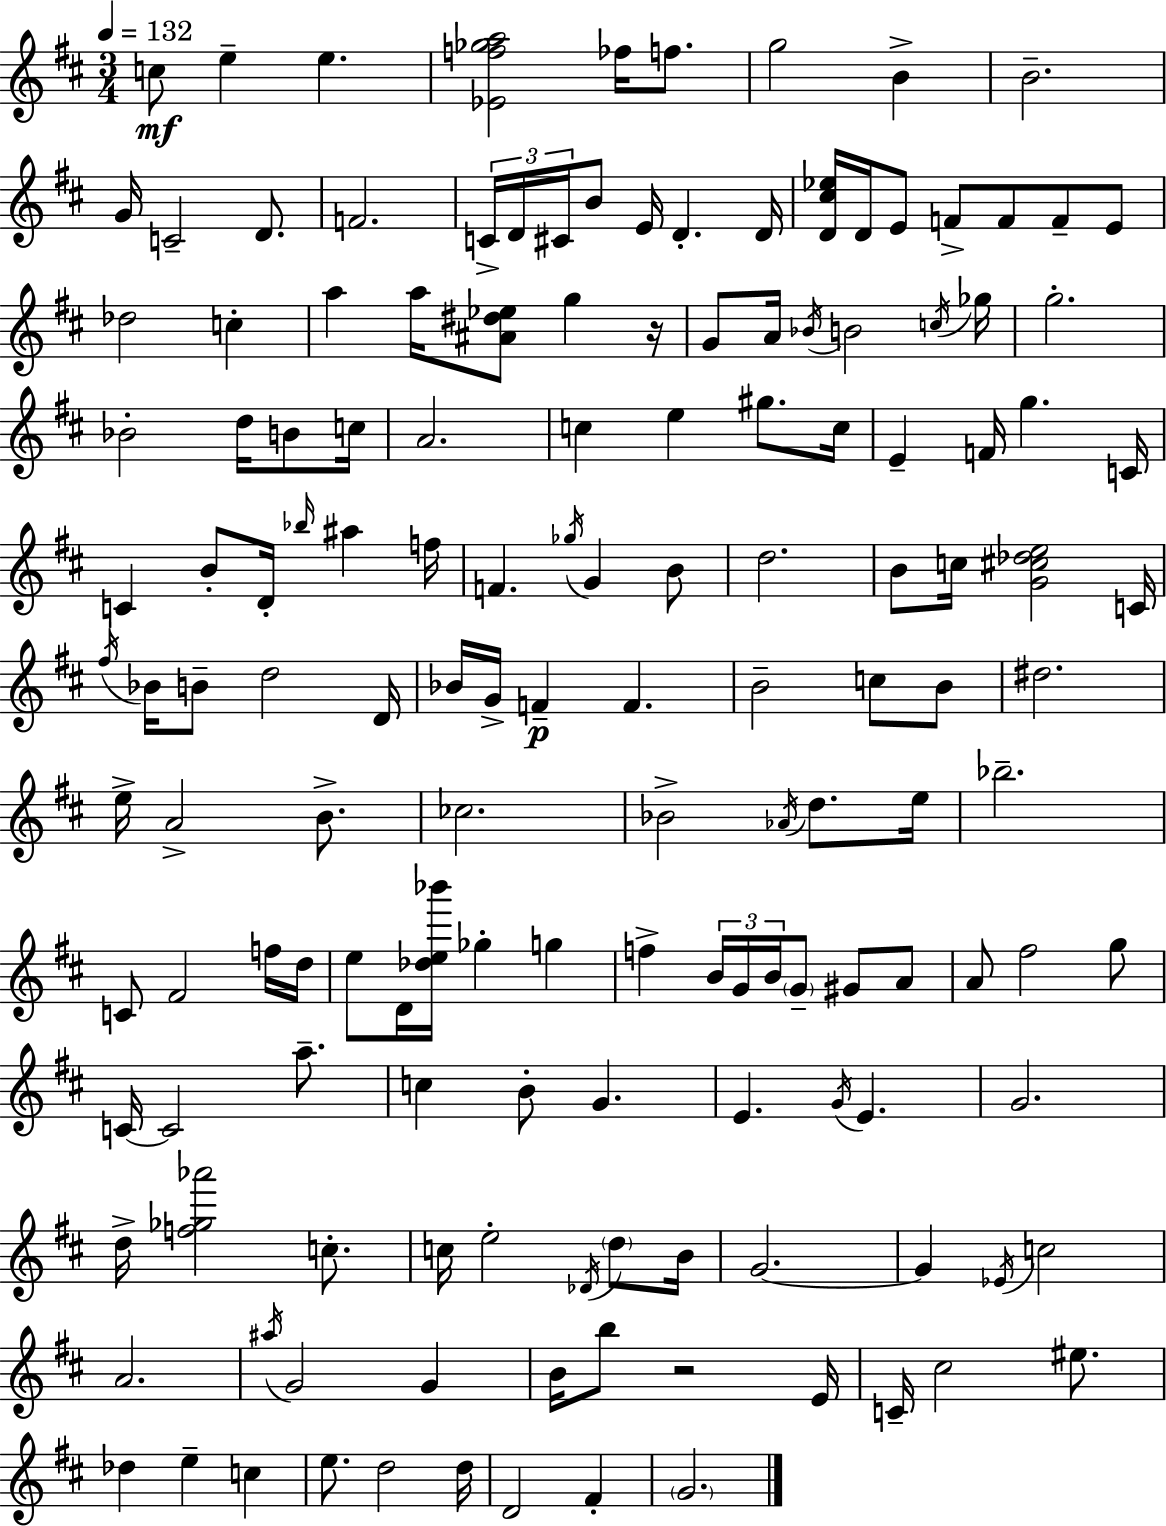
C5/e E5/q E5/q. [Eb4,F5,Gb5,A5]/h Fb5/s F5/e. G5/h B4/q B4/h. G4/s C4/h D4/e. F4/h. 3(C4/s D4/s C#4/s) B4/e E4/s D4/q. D4/s [D4,C#5,Eb5]/s D4/s E4/e F4/e F4/e F4/e E4/e Db5/h C5/q A5/q A5/s [A#4,D#5,Eb5]/e G5/q R/s G4/e A4/s {Bb4/s} B4/h {C5/s} Gb5/s G5/h. Bb4/h D5/s B4/e C5/s A4/h. C5/q E5/q G#5/e. C5/s E4/q F4/s G5/q. C4/s C4/q B4/e D4/s {Bb5/s} A#5/q F5/s F4/q. {Gb5/s} G4/q B4/e D5/h. B4/e C5/s [G4,C#5,Db5,E5]/h C4/s {F#5/s} Bb4/s B4/e D5/h D4/s Bb4/s G4/s F4/q F4/q. B4/h C5/e B4/e D#5/h. E5/s A4/h B4/e. Cb5/h. Bb4/h {Ab4/s} D5/e. E5/s Bb5/h. C4/e F#4/h F5/s D5/s E5/e D4/s [Db5,E5,Bb6]/s Gb5/q G5/q F5/q 3(B4/s G4/s B4/s) G4/e G#4/e A4/e A4/e F#5/h G5/e C4/s C4/h A5/e. C5/q B4/e G4/q. E4/q. {G4/s} E4/q. G4/h. D5/s [F5,Gb5,Ab6]/h C5/e. C5/s E5/h {Db4/s} D5/e B4/s G4/h. G4/q {Eb4/s} C5/h A4/h. {A#5/s} G4/h G4/q B4/s B5/e R/h E4/s C4/s C#5/h E#5/e. Db5/q E5/q C5/q E5/e. D5/h D5/s D4/h F#4/q G4/h.